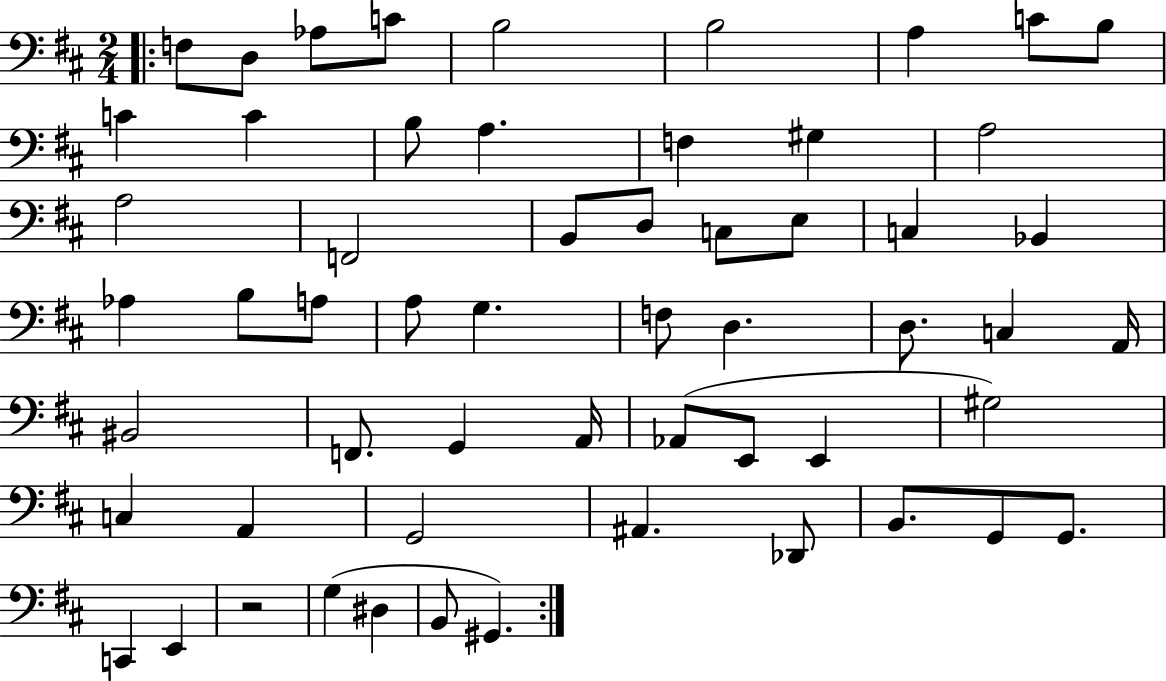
{
  \clef bass
  \numericTimeSignature
  \time 2/4
  \key d \major
  \repeat volta 2 { \bar ".|:" f8 d8 aes8 c'8 | b2 | b2 | a4 c'8 b8 | \break c'4 c'4 | b8 a4. | f4 gis4 | a2 | \break a2 | f,2 | b,8 d8 c8 e8 | c4 bes,4 | \break aes4 b8 a8 | a8 g4. | f8 d4. | d8. c4 a,16 | \break bis,2 | f,8. g,4 a,16 | aes,8( e,8 e,4 | gis2) | \break c4 a,4 | g,2 | ais,4. des,8 | b,8. g,8 g,8. | \break c,4 e,4 | r2 | g4( dis4 | b,8 gis,4.) | \break }
}